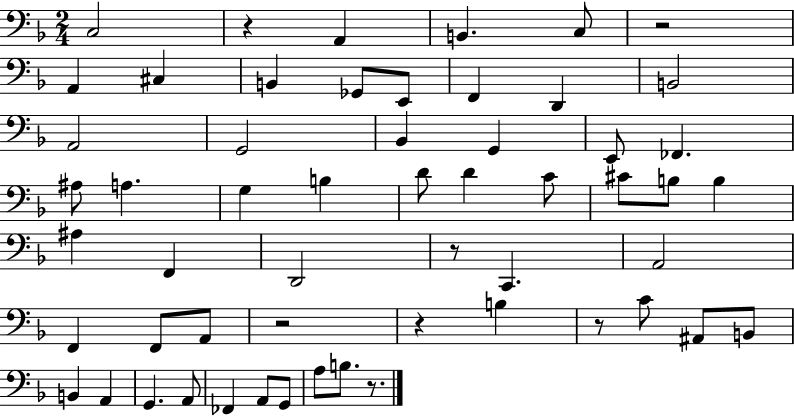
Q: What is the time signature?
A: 2/4